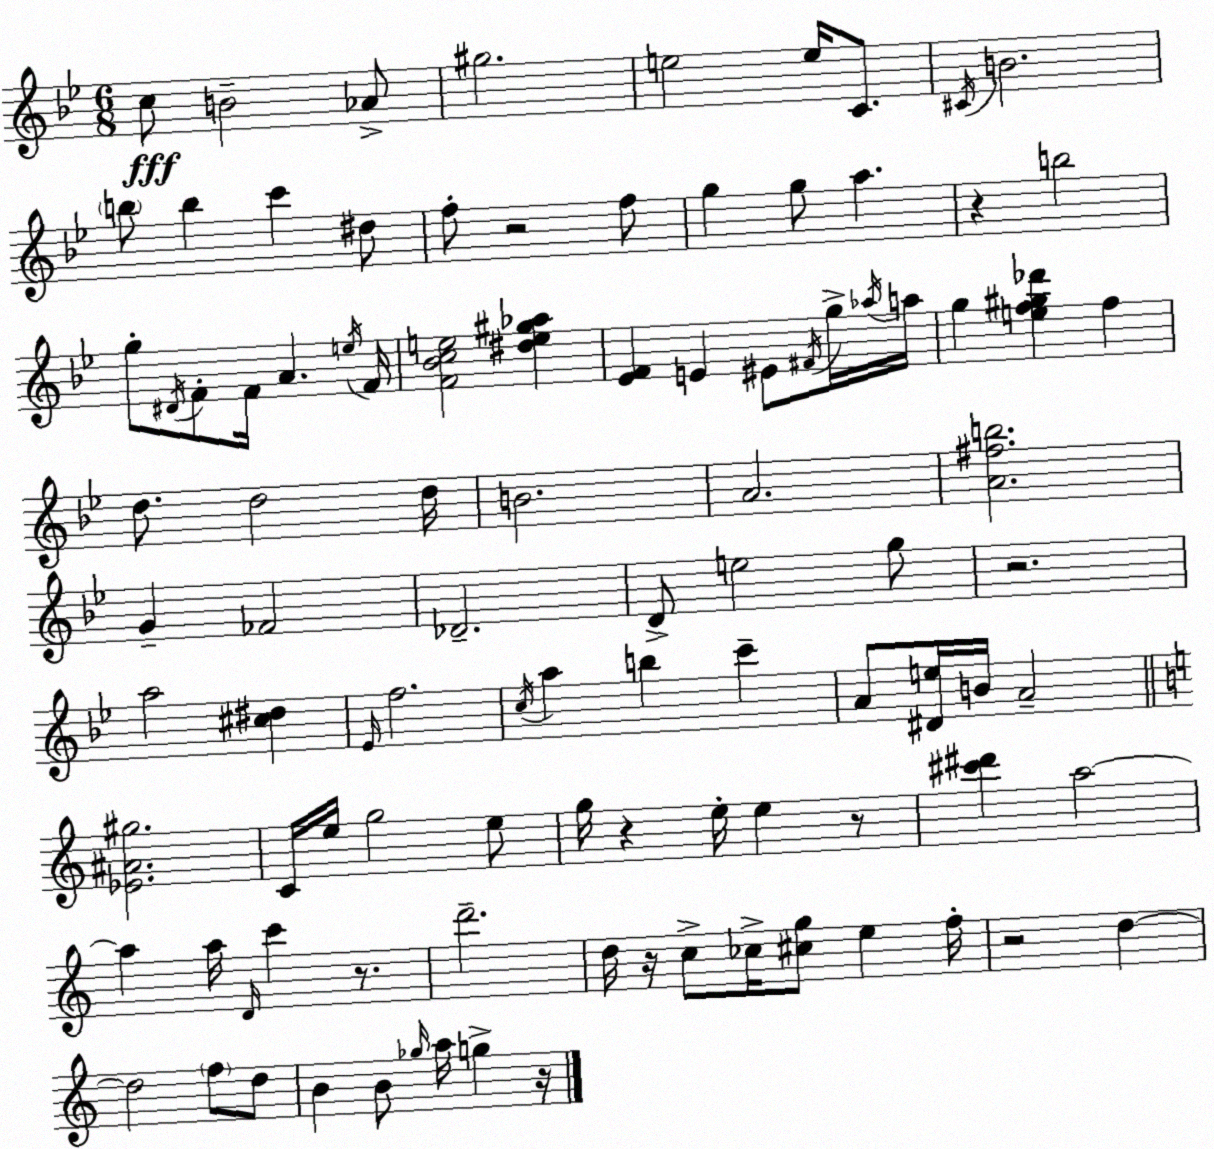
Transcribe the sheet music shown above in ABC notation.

X:1
T:
M:6/8
L:1/8
K:Gm
!fff!c !tenuto!=B4 !accent!_A | ^g6 | =e4 =e/2 C3/2 | {/^C/2} =B6 |
=b =b2 c'2 ^d | .f z4 f | g2 g a3 | z2 =b4 |
.g {/^D/2} .F F/2 A3 {/=e/2} F/2 | [FBc=e]4 [^d=e^g_a]2 | [EF]2 =E2 ^E {/^F/2} !accent!g/2 {/_a/2} =a/2 | g2 [=ef^g_d']2 f2 |
d3/2 d4 d/2 | =B6 | A6 | [A^f=b]6 |
!tenuto!G2 _F4 | !tenuto!_D6 | !accent!D =e4 g | z6 |
a4 [^c^d]2 | {E/2} f6 | {/c/2} a2 =b2 !tenuto!c'2 | A [^D=e]/2 =B/2 !tenuto!A4 ||
K:C
[_E^A^g]6 | C/2 e/2 g4 e | g/2 z2 .e/2 e2 z | [^c'^d']2 a4- |
a2 a/2 {D/2} c'2 z3/2 | !tenuto!d'6 | d/2 z/2 !accent!c !accent!_c/2 [^cg] e2 .f/2 | z4 d2- |
d4 f d | B2 B {_g/2} a/2 !accent!=g2 z/2 |]